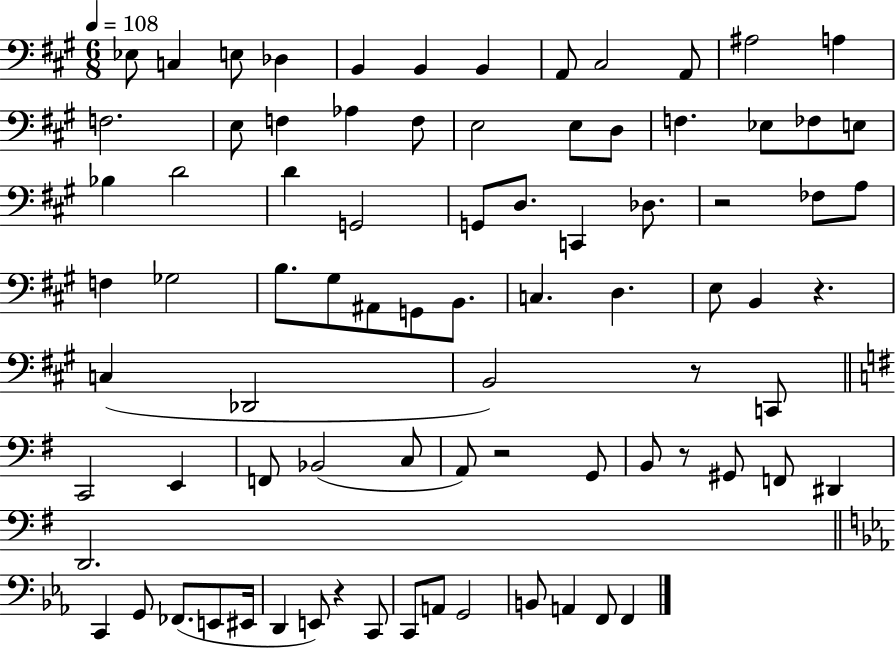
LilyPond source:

{
  \clef bass
  \numericTimeSignature
  \time 6/8
  \key a \major
  \tempo 4 = 108
  ees8 c4 e8 des4 | b,4 b,4 b,4 | a,8 cis2 a,8 | ais2 a4 | \break f2. | e8 f4 aes4 f8 | e2 e8 d8 | f4. ees8 fes8 e8 | \break bes4 d'2 | d'4 g,2 | g,8 d8. c,4 des8. | r2 fes8 a8 | \break f4 ges2 | b8. gis8 ais,8 g,8 b,8. | c4. d4. | e8 b,4 r4. | \break c4( des,2 | b,2) r8 c,8 | \bar "||" \break \key e \minor c,2 e,4 | f,8 bes,2( c8 | a,8) r2 g,8 | b,8 r8 gis,8 f,8 dis,4 | \break d,2. | \bar "||" \break \key ees \major c,4 g,8 fes,8.( e,8 eis,16 | d,4 e,8) r4 c,8 | c,8 a,8 g,2 | b,8 a,4 f,8 f,4 | \break \bar "|."
}